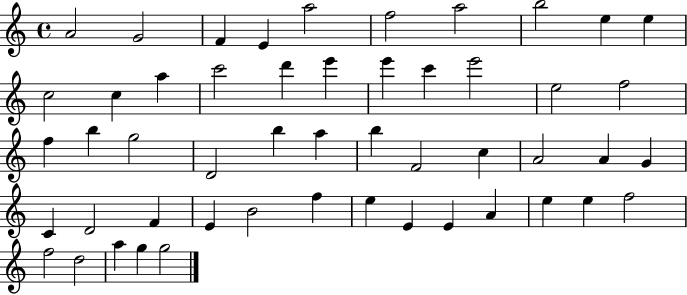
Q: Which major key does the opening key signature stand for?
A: C major